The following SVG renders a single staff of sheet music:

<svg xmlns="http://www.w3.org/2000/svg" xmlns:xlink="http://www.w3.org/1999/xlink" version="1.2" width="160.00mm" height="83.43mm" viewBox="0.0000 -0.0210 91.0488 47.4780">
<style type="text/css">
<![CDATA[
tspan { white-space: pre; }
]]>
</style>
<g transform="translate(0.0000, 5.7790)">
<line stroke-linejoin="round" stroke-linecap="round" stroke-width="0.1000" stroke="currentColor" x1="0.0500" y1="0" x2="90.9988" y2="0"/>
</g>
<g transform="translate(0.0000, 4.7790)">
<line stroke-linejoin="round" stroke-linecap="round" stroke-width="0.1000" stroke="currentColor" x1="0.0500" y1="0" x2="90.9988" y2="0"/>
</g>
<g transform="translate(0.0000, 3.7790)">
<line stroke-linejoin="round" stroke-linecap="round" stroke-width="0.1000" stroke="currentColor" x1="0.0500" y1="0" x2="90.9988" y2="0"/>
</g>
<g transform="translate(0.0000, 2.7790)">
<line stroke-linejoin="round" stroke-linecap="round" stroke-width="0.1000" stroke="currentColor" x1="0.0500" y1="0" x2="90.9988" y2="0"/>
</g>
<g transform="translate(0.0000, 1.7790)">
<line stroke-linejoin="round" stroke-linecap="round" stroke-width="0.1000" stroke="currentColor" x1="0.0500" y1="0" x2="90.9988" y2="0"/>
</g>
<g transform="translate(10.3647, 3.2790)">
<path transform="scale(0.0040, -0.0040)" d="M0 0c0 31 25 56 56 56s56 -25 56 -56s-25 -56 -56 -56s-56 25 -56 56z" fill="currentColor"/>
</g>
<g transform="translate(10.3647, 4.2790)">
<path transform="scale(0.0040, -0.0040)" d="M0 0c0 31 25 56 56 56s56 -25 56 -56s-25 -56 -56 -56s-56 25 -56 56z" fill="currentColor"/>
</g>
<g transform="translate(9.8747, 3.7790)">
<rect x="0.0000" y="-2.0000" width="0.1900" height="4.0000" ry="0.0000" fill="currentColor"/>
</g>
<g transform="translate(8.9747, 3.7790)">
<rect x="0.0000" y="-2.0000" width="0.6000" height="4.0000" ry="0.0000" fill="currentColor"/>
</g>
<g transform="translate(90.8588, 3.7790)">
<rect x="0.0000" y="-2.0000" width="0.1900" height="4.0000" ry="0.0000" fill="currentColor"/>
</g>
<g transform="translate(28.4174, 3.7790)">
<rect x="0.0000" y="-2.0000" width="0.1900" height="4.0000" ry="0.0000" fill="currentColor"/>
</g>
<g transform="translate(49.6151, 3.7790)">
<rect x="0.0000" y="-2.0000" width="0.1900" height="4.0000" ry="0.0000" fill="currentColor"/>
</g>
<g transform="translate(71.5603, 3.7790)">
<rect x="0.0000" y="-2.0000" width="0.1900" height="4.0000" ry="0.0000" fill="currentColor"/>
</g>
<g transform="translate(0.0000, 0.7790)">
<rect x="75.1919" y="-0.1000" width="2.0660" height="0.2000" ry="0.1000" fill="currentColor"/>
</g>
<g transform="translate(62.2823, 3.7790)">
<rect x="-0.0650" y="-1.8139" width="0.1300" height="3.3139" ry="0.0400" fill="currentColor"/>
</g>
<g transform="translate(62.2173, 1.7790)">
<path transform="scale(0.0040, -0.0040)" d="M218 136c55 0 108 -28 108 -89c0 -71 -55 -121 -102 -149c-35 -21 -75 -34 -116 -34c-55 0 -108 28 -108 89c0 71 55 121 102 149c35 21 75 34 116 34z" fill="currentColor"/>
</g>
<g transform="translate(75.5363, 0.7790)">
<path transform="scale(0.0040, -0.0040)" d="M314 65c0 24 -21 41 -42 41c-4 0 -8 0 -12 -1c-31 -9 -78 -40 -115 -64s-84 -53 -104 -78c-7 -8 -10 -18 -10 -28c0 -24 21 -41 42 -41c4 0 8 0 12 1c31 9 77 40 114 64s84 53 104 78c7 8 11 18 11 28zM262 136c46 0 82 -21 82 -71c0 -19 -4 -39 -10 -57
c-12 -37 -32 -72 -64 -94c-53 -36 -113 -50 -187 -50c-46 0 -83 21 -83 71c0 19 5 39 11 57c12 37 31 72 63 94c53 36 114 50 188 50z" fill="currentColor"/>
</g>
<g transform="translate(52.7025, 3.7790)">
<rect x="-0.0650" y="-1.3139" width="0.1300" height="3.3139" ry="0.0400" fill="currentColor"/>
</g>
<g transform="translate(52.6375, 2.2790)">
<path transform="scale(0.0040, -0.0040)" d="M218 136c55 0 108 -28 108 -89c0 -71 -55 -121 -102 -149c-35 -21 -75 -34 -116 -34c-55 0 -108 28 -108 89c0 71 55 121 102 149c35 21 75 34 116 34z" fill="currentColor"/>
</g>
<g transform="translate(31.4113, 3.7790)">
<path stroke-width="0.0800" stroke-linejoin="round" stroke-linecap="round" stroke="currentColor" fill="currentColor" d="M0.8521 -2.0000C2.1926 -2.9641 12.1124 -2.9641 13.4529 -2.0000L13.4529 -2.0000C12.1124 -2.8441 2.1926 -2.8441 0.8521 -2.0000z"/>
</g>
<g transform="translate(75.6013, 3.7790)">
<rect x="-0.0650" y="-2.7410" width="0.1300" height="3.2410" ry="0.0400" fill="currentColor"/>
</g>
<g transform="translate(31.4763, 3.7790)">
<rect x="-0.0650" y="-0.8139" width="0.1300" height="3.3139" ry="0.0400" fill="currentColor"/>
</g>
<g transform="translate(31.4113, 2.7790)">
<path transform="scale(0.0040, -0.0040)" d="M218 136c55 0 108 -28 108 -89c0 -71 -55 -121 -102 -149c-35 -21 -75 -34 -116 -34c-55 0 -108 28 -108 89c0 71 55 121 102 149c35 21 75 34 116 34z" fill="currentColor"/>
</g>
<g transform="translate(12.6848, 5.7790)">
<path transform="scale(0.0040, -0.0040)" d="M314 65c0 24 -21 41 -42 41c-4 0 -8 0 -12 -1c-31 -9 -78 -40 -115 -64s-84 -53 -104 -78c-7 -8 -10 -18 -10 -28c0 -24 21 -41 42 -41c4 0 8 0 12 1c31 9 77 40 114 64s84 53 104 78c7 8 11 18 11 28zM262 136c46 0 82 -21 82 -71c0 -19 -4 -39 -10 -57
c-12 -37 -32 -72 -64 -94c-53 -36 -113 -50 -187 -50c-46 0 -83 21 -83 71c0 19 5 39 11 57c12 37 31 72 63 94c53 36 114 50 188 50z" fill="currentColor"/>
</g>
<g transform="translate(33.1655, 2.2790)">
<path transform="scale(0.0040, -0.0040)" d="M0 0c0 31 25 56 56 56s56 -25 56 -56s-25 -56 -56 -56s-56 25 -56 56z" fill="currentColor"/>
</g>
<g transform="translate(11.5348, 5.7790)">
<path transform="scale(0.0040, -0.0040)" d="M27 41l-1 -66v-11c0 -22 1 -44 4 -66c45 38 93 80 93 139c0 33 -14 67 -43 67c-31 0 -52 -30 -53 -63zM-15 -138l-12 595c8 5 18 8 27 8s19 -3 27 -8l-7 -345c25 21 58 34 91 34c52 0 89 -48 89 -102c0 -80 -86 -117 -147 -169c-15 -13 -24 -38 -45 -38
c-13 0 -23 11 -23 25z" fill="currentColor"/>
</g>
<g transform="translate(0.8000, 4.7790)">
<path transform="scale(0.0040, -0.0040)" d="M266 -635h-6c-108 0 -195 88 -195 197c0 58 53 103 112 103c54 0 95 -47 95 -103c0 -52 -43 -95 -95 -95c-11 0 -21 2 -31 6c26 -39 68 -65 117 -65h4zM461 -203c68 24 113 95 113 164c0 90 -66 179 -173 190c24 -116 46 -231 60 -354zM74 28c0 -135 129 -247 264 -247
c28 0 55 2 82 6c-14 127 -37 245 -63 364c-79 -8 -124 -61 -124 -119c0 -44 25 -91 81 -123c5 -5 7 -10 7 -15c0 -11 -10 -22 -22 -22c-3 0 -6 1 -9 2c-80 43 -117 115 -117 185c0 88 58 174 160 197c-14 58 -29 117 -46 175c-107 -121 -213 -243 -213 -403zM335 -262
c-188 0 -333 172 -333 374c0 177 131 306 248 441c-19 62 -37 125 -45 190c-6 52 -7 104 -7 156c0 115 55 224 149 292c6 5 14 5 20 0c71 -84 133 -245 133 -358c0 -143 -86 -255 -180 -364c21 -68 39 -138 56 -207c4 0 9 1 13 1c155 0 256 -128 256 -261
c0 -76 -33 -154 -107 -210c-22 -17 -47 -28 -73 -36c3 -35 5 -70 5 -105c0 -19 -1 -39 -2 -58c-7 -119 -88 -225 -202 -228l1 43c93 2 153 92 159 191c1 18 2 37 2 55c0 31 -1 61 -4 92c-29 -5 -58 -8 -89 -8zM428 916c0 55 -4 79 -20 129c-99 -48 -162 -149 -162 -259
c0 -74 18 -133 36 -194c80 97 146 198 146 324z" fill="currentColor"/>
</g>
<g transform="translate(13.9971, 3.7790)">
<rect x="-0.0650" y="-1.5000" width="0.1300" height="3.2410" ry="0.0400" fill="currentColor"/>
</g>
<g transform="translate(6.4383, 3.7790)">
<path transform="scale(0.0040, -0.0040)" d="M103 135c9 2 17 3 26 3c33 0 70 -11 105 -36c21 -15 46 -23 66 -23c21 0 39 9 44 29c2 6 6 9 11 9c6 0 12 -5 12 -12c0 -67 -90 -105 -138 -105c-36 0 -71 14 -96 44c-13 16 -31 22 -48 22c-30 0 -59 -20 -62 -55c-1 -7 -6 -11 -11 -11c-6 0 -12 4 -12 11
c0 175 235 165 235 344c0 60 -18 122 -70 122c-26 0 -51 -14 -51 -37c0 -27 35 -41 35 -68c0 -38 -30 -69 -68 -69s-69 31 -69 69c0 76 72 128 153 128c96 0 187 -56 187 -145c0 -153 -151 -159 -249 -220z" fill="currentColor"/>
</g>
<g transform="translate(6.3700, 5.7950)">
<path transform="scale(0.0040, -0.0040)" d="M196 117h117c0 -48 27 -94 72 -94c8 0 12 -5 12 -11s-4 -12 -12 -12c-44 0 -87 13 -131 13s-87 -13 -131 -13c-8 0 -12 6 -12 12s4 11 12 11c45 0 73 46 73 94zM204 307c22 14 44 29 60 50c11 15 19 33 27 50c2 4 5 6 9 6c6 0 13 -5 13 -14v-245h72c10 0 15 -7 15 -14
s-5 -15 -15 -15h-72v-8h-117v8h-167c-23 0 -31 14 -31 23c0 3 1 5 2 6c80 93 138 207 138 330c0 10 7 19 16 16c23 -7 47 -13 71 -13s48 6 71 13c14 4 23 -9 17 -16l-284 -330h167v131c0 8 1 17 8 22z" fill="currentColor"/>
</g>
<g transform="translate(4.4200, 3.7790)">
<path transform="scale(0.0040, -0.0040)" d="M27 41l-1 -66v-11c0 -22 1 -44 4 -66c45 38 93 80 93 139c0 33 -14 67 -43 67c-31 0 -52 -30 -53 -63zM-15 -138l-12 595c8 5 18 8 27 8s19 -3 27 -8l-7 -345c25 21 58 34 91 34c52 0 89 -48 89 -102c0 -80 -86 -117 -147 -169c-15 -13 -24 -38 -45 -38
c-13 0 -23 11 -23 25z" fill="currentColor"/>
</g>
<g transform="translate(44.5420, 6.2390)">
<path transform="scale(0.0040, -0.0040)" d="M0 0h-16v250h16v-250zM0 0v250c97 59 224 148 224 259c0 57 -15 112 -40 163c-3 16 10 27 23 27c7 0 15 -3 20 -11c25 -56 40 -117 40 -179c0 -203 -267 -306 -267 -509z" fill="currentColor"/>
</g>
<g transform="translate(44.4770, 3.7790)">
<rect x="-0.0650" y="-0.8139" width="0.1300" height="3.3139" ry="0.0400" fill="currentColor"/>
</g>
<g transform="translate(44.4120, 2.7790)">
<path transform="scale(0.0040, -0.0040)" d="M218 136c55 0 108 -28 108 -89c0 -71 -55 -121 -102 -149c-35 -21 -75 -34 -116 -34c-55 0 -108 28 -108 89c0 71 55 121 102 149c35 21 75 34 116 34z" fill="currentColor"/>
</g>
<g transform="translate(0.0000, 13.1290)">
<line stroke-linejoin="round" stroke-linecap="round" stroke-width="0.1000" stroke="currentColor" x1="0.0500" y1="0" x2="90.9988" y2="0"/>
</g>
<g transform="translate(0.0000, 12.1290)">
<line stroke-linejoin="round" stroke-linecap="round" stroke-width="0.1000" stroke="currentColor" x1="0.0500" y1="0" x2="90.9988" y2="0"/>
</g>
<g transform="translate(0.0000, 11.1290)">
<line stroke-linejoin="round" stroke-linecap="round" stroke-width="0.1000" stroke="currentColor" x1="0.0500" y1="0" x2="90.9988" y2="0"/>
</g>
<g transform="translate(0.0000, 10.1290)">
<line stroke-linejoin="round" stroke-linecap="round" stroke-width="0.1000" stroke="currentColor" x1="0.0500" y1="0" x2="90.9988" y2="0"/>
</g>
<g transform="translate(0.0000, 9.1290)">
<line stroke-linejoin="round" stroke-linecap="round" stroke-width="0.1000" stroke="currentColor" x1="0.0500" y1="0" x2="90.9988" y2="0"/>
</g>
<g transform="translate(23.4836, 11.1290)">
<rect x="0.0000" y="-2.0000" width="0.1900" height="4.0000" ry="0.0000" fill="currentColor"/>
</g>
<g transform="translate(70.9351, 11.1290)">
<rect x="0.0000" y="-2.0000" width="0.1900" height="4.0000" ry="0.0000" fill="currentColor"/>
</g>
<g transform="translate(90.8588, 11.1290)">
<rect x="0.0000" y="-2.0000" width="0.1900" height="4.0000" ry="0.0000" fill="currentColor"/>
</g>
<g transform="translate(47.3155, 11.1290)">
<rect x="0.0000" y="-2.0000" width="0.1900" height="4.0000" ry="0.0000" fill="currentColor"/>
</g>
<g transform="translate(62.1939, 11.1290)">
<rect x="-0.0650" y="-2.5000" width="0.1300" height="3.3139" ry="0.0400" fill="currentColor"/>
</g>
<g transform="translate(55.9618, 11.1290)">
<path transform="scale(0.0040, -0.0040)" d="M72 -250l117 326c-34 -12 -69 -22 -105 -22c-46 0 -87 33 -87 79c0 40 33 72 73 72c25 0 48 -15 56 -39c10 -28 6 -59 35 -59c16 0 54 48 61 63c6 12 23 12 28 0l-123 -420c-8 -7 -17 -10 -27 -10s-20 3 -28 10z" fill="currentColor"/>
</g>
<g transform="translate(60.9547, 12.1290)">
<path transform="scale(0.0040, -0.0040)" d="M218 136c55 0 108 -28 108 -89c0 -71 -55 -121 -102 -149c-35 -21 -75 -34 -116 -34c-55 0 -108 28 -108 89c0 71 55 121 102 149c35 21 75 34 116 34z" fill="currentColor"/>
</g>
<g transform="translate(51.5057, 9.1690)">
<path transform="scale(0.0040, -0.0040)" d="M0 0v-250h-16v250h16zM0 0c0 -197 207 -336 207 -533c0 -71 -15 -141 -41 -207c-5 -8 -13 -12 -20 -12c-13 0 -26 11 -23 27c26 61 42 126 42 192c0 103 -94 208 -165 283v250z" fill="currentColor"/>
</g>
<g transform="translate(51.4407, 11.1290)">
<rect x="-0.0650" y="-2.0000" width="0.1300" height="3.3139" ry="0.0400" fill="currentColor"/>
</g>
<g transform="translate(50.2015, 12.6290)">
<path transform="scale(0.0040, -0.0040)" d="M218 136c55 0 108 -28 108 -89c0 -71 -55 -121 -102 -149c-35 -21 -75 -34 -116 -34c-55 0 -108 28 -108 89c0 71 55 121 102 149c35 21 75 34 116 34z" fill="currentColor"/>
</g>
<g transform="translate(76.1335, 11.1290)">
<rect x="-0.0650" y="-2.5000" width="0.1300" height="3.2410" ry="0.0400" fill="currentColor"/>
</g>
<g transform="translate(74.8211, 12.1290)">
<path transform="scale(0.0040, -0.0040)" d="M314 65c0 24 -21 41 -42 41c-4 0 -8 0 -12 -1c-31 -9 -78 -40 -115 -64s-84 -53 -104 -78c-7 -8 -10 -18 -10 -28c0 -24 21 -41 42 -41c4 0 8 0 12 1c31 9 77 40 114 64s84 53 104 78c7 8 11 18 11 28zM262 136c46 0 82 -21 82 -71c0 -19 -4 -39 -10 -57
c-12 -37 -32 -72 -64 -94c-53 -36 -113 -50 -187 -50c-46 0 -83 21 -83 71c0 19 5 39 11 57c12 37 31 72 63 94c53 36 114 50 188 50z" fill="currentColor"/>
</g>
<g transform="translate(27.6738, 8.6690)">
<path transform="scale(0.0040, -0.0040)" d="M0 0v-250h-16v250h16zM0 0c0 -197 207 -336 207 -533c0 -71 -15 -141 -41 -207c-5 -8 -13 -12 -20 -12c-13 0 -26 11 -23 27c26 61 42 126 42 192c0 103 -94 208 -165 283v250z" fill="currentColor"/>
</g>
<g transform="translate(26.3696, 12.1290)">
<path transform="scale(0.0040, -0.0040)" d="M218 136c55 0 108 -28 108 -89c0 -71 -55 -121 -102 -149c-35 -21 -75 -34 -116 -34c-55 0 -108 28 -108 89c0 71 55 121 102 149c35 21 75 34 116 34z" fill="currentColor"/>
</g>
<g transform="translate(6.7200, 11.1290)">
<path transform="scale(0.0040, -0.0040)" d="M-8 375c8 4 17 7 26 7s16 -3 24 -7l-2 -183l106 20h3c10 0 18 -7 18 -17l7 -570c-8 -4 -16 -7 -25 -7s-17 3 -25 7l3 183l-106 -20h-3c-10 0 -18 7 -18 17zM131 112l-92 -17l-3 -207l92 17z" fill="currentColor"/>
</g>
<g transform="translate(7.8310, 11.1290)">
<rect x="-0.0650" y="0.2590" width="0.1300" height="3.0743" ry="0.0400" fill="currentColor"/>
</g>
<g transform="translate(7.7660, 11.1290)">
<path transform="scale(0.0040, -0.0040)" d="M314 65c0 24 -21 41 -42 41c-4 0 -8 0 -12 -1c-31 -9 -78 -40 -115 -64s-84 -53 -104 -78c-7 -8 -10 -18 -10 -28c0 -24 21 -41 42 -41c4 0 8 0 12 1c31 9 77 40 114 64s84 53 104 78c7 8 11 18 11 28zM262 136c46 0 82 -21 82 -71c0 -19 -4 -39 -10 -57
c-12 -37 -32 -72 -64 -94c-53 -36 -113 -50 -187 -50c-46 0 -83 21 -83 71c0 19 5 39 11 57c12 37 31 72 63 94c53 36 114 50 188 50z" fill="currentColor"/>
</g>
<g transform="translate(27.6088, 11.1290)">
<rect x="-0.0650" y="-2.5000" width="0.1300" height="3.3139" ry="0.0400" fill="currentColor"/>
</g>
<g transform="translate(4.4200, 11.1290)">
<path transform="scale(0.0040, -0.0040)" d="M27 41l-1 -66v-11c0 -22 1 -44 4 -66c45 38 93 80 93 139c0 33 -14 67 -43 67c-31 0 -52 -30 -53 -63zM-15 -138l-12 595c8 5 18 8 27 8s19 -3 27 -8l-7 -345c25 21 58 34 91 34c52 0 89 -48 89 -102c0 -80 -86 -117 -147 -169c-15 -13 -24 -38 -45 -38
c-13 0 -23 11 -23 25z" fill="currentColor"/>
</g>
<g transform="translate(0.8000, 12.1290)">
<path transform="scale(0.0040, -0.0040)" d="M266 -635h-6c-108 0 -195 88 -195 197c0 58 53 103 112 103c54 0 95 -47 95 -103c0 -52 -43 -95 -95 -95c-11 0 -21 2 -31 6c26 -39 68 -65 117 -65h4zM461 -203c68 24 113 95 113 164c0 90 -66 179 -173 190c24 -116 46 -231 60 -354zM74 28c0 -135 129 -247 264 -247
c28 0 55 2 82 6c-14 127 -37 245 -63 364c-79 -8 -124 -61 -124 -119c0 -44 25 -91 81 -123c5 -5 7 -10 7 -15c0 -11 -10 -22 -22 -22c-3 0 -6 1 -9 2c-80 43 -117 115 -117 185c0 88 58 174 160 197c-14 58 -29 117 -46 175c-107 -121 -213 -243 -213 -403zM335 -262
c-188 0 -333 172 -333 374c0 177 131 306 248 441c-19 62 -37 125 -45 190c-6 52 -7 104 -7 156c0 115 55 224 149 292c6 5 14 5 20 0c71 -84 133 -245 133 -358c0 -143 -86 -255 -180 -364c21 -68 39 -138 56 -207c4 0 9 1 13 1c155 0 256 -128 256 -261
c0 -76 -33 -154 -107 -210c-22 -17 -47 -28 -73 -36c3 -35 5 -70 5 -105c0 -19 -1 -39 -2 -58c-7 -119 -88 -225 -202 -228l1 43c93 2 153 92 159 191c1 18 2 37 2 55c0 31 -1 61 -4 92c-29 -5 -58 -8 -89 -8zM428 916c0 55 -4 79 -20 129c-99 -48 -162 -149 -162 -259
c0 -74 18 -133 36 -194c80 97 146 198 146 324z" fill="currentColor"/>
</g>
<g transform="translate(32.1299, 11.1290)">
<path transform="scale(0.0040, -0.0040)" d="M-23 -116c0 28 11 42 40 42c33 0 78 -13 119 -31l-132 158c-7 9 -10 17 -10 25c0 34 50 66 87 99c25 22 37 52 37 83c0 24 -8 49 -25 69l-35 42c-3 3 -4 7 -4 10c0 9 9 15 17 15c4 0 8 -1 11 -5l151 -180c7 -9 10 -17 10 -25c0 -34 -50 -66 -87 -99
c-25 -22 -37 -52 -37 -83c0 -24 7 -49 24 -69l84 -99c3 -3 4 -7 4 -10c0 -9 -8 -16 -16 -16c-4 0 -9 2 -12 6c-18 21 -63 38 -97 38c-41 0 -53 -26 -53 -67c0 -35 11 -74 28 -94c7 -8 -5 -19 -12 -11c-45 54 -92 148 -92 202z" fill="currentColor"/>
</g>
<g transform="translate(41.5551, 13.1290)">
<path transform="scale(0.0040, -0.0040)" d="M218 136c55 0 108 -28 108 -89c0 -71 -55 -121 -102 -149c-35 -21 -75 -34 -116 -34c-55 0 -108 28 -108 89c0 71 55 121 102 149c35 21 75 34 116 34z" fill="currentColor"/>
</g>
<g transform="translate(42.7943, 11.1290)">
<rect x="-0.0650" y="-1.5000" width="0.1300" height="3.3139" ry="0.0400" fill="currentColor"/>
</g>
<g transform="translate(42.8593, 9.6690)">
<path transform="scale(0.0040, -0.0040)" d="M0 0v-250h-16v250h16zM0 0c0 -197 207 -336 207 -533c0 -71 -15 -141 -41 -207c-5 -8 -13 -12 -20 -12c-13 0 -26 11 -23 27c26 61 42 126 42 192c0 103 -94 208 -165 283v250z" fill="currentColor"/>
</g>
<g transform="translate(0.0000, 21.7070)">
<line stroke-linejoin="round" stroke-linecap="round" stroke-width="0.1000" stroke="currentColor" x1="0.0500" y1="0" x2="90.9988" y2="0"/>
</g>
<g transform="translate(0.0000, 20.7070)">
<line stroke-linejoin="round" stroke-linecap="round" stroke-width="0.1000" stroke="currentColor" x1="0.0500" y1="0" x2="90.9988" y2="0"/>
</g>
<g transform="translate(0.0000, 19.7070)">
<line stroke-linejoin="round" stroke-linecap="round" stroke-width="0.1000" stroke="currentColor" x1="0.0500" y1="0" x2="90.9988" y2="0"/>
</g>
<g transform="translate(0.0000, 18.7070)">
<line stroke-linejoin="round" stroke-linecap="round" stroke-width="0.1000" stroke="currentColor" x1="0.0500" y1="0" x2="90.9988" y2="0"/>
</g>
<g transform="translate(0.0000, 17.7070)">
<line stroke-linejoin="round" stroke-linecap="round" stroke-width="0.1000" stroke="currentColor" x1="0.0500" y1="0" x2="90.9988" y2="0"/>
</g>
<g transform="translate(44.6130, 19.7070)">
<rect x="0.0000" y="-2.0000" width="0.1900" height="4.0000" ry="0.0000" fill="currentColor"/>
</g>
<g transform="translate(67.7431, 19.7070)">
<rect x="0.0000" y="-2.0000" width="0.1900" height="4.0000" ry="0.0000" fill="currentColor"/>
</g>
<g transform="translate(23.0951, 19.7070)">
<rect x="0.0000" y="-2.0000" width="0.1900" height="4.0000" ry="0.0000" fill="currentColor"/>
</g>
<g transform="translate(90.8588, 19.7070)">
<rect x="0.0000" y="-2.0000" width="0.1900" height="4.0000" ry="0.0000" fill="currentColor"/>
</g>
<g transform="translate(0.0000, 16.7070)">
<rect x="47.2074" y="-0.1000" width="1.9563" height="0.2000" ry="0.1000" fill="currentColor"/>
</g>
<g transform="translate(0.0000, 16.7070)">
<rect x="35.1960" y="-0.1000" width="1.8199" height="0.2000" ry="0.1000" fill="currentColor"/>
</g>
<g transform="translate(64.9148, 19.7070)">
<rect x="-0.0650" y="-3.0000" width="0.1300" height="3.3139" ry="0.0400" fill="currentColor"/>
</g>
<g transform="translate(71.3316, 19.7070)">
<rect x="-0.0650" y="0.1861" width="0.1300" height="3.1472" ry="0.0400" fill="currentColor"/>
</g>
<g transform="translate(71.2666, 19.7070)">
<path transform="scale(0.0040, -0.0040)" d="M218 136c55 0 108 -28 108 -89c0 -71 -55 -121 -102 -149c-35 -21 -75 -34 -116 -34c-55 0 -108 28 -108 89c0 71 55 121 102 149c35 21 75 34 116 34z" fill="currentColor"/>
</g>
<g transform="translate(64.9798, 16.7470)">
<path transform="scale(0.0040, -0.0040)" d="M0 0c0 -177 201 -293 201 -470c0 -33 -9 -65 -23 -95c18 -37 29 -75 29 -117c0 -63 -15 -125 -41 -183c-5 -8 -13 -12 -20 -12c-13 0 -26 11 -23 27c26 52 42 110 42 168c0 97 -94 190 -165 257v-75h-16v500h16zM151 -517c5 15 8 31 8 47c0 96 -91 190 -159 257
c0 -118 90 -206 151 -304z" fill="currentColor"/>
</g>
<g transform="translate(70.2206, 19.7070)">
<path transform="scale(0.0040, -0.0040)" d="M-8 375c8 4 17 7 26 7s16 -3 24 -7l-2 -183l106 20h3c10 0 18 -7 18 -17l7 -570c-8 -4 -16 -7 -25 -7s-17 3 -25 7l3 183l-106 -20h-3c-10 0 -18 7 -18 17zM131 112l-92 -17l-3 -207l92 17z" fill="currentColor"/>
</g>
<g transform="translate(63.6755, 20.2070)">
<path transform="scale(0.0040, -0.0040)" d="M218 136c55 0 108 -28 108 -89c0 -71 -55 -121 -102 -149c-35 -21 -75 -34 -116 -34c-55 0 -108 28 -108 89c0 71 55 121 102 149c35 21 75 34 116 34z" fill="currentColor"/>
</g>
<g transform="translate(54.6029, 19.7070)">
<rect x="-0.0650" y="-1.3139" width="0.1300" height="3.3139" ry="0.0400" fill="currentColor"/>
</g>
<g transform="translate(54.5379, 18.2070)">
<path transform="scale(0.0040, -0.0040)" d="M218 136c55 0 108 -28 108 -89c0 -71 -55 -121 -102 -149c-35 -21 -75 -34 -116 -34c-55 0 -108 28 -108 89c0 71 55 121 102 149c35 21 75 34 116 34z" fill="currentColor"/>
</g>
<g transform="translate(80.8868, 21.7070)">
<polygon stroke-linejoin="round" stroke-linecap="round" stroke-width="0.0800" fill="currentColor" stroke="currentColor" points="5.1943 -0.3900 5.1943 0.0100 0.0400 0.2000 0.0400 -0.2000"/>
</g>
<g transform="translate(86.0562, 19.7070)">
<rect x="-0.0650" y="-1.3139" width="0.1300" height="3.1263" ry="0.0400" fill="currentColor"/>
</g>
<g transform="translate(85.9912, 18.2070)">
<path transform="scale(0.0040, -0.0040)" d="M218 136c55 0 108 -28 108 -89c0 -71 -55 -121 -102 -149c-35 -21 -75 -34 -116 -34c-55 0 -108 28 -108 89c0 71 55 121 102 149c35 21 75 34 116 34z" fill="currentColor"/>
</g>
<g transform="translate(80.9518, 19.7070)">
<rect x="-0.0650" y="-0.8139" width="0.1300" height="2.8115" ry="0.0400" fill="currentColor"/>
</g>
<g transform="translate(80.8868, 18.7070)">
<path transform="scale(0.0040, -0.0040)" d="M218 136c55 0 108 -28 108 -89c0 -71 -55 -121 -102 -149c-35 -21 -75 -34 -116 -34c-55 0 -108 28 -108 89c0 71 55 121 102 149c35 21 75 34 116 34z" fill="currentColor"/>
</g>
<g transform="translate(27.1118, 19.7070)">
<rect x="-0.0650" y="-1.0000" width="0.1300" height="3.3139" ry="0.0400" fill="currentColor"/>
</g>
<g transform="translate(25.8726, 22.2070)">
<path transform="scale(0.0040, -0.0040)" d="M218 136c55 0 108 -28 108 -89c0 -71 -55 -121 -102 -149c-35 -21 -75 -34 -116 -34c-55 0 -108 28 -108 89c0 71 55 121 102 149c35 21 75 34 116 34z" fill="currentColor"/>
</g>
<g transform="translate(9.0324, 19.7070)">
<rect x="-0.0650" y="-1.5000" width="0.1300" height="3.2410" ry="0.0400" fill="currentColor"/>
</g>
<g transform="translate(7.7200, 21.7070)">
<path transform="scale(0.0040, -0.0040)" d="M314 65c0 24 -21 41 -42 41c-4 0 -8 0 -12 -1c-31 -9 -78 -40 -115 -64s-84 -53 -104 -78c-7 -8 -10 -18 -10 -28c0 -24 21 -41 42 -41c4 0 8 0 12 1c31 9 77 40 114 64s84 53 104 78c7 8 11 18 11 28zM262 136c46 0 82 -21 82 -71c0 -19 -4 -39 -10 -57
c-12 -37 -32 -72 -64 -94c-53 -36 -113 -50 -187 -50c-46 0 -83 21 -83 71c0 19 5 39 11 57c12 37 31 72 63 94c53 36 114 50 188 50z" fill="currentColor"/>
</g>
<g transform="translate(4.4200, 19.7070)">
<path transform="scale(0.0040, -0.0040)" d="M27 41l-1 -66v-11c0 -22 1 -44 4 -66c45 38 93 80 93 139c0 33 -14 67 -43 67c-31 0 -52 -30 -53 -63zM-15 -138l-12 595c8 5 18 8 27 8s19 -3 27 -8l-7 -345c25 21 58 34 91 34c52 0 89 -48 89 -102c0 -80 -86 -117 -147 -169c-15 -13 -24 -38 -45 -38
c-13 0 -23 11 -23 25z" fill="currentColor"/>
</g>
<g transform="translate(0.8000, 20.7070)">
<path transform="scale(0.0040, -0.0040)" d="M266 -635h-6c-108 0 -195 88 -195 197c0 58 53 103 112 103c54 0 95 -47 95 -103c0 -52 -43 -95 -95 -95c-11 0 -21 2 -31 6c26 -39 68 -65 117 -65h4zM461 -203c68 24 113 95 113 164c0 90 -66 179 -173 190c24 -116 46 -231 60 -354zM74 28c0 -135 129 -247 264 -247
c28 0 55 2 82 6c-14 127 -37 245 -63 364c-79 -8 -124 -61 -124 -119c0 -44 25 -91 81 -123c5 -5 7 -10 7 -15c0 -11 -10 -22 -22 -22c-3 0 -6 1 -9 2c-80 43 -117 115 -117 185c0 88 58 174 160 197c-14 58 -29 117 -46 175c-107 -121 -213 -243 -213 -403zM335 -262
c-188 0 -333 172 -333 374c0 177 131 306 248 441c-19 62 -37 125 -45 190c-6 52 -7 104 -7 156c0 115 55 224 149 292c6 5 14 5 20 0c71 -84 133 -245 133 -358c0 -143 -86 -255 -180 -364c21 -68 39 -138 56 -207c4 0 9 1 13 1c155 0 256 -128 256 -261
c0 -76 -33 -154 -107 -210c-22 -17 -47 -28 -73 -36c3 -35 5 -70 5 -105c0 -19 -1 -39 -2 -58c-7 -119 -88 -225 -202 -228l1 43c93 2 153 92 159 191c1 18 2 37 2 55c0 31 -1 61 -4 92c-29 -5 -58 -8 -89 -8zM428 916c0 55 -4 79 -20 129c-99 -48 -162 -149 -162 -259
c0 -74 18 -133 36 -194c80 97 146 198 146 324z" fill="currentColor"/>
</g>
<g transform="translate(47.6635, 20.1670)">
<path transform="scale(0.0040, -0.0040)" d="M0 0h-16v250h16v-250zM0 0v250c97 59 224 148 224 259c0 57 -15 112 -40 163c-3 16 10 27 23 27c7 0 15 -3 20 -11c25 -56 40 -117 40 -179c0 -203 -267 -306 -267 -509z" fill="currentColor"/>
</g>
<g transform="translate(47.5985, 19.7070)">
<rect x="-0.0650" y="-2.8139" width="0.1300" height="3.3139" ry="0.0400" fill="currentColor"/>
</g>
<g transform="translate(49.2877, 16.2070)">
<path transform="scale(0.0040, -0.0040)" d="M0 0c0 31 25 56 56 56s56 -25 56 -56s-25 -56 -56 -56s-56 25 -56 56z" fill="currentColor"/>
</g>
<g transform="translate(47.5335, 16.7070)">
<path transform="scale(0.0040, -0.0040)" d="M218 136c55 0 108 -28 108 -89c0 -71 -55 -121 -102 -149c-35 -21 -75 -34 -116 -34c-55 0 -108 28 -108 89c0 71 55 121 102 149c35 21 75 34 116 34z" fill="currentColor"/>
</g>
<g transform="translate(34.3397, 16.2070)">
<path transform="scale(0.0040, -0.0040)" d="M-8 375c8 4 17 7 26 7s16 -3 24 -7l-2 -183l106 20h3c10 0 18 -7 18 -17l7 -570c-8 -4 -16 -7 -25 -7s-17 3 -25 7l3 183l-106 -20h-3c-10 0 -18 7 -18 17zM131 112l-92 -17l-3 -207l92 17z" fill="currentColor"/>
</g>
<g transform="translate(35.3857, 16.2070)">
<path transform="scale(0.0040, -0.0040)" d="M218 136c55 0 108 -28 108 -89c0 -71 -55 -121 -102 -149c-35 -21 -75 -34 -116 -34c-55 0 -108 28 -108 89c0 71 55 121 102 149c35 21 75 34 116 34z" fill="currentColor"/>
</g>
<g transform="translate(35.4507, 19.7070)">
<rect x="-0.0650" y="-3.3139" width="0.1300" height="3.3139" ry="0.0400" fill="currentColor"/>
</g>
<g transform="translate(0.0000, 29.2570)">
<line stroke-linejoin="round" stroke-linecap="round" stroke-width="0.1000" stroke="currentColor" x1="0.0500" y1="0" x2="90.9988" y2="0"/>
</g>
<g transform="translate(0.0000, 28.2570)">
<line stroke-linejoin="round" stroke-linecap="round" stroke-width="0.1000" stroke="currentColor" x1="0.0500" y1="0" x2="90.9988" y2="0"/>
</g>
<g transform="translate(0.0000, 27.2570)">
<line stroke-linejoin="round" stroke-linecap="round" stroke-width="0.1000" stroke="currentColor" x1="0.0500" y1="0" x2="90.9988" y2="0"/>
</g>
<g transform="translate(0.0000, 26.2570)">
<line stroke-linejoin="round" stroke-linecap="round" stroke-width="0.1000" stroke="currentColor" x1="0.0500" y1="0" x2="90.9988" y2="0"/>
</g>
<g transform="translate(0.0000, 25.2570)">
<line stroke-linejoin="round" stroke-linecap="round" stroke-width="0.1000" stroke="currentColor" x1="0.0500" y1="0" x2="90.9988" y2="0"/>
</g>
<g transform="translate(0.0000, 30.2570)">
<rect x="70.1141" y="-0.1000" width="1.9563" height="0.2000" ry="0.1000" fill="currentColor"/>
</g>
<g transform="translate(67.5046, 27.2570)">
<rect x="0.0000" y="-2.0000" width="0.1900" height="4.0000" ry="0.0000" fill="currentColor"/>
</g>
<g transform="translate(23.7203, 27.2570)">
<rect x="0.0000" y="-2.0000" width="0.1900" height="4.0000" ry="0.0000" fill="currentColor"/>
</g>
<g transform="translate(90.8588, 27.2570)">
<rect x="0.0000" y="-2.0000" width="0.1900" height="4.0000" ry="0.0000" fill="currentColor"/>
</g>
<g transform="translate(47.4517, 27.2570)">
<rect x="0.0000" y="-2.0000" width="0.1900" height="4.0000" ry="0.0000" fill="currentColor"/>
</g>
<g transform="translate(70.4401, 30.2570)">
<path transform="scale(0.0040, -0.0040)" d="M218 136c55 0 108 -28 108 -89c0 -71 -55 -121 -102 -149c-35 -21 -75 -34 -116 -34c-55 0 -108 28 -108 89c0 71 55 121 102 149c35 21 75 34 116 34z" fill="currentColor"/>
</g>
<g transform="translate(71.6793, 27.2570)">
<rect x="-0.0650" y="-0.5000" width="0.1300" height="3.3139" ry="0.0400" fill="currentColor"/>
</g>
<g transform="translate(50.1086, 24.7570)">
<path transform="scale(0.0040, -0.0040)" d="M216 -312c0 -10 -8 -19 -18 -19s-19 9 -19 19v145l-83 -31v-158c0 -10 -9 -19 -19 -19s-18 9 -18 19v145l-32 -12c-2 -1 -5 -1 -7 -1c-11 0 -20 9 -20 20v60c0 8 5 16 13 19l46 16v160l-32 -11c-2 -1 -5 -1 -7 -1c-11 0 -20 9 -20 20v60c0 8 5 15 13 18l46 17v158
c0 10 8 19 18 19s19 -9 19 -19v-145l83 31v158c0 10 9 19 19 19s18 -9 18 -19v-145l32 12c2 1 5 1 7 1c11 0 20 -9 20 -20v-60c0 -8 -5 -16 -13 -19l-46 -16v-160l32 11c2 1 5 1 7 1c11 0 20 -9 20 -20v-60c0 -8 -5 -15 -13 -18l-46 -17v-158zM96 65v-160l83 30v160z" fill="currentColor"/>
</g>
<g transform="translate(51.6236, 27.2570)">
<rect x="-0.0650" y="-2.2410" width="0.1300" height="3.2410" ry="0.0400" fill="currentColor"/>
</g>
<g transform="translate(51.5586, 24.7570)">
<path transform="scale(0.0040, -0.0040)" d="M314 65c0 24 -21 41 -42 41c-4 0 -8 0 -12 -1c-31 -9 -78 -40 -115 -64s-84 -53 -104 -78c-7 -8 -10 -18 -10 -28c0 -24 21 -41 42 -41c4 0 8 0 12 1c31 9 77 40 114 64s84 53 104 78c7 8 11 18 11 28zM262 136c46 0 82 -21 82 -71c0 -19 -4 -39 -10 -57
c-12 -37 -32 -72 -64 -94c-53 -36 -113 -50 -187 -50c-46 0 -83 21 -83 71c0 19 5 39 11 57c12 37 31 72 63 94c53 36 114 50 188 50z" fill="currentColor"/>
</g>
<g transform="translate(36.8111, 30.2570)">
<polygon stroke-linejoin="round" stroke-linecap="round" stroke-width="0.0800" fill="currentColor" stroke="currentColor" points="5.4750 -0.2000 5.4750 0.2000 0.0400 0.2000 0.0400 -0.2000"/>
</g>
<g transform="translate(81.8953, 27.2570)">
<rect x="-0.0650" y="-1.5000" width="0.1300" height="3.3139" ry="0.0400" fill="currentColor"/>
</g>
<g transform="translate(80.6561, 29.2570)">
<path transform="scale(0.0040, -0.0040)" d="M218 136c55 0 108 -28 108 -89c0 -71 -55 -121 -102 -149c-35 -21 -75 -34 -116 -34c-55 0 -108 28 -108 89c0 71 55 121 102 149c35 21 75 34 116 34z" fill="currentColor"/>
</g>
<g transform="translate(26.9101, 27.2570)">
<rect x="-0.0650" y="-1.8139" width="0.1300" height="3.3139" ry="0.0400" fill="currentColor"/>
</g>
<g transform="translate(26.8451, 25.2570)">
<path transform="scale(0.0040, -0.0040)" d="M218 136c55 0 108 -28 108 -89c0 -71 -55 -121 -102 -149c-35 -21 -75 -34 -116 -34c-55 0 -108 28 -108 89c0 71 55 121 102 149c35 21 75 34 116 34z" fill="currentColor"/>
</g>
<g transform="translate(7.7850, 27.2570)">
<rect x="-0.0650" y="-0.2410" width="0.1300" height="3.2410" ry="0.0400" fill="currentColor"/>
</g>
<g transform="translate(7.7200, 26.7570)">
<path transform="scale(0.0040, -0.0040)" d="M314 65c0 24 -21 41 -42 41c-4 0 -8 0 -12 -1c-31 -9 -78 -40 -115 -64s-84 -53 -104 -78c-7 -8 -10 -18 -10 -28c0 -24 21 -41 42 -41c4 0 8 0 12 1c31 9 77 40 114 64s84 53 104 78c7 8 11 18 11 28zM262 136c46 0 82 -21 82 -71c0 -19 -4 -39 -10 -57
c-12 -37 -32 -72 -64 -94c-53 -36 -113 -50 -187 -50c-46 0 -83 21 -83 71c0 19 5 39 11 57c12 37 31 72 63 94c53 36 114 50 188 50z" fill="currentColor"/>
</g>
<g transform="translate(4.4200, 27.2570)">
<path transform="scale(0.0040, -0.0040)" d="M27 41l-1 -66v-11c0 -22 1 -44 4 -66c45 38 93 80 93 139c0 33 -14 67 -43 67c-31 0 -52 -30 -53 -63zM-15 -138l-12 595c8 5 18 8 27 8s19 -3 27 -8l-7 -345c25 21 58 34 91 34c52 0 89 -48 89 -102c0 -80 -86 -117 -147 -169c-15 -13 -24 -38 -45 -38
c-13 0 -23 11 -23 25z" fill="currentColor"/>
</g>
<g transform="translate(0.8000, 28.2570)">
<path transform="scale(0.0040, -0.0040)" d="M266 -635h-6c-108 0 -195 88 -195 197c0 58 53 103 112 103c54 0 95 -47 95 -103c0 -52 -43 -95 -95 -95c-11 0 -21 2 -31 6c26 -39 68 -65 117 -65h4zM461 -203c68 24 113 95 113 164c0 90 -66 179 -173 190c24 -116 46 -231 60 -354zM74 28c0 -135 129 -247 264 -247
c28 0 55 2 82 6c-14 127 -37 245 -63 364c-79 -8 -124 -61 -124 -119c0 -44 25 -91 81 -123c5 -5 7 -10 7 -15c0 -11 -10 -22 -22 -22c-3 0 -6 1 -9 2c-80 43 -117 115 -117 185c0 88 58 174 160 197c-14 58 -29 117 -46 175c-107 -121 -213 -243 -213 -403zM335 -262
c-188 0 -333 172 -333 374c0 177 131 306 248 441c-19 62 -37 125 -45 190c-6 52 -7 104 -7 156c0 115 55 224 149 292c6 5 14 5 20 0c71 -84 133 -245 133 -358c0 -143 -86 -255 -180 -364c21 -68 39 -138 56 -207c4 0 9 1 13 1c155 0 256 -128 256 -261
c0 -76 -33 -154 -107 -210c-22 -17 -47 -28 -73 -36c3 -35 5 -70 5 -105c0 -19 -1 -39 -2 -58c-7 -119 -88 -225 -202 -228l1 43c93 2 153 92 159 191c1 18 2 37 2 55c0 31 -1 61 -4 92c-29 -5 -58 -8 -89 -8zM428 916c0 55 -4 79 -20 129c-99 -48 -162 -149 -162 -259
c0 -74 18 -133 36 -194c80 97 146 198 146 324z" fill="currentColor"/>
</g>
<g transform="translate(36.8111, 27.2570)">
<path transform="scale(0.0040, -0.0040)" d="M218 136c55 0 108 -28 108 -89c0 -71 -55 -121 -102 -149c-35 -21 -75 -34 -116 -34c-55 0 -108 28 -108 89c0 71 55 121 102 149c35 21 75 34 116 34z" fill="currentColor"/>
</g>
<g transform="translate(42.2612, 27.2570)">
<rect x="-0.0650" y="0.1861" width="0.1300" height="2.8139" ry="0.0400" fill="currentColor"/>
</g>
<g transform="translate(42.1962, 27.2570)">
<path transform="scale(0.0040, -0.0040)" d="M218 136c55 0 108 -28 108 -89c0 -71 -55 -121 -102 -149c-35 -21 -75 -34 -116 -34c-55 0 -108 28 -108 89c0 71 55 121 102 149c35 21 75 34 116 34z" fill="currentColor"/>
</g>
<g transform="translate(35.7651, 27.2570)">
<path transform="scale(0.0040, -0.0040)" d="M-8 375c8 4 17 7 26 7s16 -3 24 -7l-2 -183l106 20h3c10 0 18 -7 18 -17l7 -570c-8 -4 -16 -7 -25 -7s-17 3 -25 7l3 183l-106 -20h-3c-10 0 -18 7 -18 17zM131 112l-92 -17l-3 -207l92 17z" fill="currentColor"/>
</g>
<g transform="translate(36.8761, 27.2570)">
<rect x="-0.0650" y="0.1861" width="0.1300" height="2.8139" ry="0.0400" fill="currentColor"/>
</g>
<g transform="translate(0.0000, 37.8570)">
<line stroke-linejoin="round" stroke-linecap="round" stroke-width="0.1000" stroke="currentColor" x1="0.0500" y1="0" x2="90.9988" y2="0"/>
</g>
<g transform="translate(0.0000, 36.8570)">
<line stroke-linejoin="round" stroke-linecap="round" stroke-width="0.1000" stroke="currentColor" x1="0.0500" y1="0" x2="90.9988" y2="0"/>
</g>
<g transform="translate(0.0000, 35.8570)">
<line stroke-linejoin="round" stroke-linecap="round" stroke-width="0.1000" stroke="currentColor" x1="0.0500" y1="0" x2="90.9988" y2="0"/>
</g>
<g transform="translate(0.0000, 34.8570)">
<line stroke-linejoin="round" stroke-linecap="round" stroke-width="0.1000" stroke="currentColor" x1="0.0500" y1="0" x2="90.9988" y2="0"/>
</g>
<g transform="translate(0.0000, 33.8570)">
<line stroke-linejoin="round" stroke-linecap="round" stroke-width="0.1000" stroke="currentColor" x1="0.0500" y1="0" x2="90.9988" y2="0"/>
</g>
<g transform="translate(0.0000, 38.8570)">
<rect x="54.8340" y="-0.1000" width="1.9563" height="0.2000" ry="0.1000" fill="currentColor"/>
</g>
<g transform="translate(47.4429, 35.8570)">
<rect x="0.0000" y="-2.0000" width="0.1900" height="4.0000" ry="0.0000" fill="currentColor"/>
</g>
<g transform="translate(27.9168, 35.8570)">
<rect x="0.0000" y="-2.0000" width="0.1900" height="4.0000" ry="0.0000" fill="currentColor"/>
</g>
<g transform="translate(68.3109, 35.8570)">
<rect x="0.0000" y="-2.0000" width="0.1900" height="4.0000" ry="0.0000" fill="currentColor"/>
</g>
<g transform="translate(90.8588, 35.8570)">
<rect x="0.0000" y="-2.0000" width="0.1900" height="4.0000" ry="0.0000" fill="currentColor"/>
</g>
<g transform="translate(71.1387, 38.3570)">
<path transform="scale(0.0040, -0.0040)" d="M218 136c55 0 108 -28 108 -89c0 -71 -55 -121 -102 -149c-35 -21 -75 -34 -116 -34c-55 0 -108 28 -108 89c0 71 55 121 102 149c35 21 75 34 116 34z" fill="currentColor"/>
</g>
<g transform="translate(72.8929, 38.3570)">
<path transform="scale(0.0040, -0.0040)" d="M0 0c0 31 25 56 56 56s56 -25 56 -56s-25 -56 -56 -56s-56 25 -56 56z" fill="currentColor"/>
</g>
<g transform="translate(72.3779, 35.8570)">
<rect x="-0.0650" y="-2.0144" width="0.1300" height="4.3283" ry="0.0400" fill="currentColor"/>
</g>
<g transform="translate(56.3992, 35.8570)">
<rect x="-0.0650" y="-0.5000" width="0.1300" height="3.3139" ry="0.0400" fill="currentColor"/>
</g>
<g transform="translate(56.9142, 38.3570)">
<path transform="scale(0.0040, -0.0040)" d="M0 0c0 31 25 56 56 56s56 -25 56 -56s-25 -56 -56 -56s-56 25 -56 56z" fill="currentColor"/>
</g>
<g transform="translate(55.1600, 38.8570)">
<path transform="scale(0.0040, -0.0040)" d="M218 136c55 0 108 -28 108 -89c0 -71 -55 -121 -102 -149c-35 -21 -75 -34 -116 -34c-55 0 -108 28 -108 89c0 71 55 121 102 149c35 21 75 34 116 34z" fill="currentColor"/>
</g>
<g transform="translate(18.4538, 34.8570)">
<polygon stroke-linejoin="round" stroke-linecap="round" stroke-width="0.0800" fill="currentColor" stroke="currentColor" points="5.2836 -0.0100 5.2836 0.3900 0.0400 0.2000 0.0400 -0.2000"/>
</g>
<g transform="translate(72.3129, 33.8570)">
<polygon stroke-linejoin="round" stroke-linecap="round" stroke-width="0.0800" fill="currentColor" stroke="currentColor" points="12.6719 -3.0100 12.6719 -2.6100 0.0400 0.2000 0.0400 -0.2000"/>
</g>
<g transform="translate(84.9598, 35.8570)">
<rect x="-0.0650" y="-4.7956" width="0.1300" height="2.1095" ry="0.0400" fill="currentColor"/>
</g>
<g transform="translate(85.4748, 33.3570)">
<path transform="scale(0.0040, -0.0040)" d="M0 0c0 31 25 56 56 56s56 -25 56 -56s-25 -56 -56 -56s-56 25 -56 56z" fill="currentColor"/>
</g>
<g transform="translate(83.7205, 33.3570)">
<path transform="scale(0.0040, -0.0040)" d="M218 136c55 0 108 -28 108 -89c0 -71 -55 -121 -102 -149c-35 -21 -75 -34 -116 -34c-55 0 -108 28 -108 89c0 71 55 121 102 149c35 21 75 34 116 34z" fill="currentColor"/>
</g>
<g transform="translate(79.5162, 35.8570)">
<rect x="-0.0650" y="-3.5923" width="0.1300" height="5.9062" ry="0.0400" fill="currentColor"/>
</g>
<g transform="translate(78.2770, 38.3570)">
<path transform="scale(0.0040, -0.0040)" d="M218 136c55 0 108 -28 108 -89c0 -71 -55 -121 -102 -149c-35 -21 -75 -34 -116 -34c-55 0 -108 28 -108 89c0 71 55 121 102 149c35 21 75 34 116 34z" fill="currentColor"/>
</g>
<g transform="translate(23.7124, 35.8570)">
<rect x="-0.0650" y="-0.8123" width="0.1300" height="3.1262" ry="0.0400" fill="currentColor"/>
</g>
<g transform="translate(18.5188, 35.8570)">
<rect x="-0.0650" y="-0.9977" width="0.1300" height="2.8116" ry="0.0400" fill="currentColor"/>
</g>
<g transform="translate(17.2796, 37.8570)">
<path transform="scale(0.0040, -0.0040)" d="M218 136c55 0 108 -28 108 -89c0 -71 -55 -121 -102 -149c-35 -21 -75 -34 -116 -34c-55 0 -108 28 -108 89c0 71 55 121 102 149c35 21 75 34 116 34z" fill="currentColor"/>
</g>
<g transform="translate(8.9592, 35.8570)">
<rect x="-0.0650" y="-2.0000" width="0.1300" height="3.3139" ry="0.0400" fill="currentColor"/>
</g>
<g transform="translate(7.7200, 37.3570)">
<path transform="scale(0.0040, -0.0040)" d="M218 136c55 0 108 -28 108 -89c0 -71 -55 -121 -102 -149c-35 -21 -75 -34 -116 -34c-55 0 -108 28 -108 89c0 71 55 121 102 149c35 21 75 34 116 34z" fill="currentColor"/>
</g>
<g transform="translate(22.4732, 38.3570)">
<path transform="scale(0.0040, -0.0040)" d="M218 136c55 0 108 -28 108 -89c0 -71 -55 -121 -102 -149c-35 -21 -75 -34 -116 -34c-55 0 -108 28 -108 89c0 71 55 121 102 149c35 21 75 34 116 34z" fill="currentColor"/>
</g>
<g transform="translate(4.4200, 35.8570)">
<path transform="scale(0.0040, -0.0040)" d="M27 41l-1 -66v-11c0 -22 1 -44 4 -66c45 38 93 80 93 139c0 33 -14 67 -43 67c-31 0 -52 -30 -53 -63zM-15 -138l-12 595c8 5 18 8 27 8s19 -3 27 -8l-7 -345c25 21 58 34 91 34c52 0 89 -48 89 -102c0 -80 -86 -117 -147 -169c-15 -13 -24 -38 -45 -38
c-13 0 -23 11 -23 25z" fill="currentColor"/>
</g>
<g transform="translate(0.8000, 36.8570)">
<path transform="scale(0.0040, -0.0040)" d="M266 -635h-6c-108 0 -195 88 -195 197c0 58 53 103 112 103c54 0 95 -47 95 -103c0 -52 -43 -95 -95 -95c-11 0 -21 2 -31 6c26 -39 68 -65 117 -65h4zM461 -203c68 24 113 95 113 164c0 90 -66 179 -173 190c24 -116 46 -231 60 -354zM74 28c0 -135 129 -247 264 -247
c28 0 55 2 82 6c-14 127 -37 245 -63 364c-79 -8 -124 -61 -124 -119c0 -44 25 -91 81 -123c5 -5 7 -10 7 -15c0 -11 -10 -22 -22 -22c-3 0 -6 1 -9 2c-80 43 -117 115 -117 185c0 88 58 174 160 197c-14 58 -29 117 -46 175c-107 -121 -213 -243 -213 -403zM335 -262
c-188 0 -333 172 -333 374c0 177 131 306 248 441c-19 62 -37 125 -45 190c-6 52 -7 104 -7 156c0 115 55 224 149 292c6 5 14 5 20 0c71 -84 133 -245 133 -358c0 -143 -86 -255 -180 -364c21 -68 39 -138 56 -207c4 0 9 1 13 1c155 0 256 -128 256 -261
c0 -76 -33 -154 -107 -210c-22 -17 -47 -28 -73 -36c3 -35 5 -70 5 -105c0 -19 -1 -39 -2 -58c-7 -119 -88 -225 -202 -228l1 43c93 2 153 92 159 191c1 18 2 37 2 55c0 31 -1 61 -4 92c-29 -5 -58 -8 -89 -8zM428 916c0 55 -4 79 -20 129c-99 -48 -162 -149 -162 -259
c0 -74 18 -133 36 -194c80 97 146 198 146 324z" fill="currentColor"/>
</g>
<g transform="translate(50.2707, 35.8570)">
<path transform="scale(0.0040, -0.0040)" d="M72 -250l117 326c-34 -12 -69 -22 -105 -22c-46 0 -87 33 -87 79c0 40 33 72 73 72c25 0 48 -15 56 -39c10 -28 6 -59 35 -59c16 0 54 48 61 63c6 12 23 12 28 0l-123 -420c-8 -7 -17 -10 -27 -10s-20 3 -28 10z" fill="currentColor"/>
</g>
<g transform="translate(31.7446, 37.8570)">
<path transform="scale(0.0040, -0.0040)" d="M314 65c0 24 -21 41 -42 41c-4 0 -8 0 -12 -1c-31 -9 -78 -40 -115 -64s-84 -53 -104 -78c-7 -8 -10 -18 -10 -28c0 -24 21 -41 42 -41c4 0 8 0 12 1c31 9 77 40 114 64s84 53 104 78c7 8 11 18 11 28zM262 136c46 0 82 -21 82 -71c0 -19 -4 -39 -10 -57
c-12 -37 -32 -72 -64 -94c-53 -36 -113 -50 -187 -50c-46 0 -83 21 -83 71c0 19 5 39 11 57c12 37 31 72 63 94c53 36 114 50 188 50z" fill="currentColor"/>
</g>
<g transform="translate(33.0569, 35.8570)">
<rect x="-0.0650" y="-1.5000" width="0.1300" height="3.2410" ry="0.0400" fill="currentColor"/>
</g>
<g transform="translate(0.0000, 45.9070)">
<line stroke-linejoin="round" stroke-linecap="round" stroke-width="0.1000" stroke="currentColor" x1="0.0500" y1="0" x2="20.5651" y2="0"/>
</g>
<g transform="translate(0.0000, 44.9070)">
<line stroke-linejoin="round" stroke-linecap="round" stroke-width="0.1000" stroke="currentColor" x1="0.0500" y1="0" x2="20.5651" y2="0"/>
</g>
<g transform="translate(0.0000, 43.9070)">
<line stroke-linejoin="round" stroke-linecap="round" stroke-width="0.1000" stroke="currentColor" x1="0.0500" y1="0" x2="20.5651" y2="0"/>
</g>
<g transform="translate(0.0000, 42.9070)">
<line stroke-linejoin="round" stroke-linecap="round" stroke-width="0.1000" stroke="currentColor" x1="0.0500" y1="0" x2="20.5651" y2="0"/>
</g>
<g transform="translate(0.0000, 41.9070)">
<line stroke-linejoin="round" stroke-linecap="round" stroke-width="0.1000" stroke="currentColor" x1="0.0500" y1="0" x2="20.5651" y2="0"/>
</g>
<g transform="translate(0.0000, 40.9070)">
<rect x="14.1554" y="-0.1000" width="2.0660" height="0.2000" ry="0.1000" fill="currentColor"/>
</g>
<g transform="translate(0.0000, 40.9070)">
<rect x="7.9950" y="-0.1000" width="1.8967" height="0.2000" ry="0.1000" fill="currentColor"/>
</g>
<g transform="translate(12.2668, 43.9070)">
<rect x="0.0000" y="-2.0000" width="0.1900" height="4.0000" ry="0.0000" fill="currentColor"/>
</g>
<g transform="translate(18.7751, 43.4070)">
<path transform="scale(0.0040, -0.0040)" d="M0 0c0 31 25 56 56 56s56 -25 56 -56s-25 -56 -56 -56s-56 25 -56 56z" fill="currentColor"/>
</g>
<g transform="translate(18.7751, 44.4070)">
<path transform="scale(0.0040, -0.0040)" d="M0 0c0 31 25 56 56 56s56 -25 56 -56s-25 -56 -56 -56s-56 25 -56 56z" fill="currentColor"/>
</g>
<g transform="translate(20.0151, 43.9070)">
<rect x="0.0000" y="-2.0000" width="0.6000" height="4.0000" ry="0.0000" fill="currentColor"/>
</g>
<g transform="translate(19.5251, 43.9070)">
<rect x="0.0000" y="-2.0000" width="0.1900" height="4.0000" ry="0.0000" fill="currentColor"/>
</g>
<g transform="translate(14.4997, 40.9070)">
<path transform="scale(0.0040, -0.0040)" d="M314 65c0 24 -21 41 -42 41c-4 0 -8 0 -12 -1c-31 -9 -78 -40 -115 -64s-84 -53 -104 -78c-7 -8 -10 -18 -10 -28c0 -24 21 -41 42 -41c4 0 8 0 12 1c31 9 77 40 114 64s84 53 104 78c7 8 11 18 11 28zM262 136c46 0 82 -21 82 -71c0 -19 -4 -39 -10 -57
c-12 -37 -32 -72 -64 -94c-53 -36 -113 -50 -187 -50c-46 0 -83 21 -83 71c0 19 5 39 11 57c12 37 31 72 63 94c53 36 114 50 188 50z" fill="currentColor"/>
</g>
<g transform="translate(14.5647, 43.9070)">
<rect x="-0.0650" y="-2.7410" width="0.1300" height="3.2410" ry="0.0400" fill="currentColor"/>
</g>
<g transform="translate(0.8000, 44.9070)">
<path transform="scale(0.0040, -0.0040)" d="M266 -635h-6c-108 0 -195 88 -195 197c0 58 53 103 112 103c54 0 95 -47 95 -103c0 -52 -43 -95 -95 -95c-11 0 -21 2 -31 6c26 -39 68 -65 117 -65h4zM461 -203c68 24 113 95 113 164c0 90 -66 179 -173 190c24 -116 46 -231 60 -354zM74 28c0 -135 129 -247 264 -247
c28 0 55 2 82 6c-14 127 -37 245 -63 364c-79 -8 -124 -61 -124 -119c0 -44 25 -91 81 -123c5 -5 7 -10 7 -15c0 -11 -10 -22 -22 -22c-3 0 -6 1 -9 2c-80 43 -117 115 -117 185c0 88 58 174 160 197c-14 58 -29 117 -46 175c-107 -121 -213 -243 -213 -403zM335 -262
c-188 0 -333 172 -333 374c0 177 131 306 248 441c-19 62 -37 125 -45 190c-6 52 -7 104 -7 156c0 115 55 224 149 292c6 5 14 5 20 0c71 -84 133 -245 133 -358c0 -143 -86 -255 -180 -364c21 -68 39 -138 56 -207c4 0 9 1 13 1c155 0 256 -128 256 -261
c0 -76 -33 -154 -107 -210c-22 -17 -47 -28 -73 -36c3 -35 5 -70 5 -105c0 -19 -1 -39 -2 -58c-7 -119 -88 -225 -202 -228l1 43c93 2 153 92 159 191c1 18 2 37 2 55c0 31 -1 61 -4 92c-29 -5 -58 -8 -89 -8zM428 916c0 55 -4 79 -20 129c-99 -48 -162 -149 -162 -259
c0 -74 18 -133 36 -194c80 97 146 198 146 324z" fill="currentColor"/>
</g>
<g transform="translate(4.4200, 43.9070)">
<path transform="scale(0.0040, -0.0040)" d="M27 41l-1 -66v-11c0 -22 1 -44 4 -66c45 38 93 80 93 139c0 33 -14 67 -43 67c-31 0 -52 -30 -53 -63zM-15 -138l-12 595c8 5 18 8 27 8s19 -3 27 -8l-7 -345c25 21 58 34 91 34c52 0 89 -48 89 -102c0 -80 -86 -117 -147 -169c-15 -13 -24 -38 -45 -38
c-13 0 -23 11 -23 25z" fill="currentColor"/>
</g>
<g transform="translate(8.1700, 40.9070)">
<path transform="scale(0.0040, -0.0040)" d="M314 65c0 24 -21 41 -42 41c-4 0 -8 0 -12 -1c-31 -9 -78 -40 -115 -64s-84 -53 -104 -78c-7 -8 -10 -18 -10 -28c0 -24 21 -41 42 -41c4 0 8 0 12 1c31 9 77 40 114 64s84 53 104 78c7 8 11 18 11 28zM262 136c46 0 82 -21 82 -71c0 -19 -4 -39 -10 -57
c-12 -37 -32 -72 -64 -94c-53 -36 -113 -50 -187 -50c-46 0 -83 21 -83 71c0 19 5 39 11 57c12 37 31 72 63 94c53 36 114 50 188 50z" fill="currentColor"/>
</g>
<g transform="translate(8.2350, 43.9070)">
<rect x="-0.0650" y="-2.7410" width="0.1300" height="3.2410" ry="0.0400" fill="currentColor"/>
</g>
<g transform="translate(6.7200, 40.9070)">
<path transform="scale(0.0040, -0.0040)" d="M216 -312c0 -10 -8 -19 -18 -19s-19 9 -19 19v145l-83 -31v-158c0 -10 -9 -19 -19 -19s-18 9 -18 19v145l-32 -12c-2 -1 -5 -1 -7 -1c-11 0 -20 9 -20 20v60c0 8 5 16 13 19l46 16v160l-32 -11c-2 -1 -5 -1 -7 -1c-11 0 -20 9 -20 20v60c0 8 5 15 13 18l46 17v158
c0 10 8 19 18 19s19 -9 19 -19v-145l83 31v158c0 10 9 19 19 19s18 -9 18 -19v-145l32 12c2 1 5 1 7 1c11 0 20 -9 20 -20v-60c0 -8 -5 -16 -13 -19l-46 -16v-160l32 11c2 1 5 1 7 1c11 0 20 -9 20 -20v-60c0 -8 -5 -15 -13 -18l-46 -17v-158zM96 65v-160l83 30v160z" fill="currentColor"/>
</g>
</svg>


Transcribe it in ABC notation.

X:1
T:
M:2/4
L:1/8
K:F
|: _E4 | d3- d | e2 f2 | a4 |
=B4 | G z2 E | F z G2 | G4 |
E4 | D2 =b2 | a3/2 e2 A/2 | =B2 d e |
c4 | f2 =B =B | ^g4 | C2 E2 |
F2 E D | E4 | z C3 | D3/2 D g3/2 |
^a4 | a4 :|